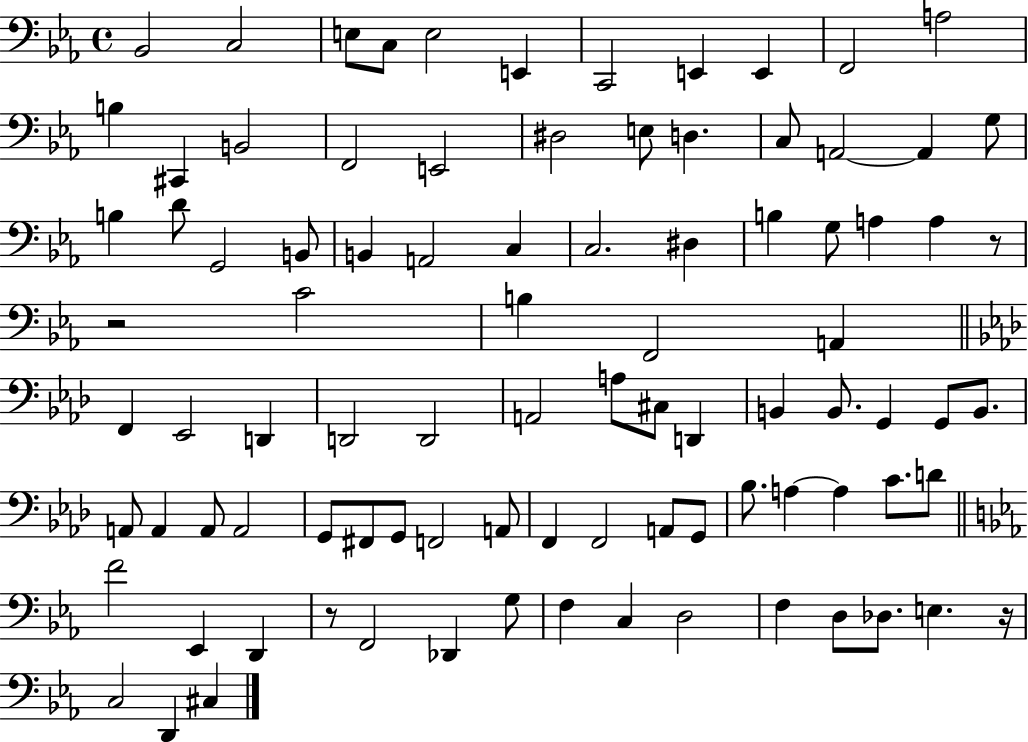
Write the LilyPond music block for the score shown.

{
  \clef bass
  \time 4/4
  \defaultTimeSignature
  \key ees \major
  bes,2 c2 | e8 c8 e2 e,4 | c,2 e,4 e,4 | f,2 a2 | \break b4 cis,4 b,2 | f,2 e,2 | dis2 e8 d4. | c8 a,2~ a,4 g8 | \break b4 d'8 g,2 b,8 | b,4 a,2 c4 | c2. dis4 | b4 g8 a4 a4 r8 | \break r2 c'2 | b4 f,2 a,4 | \bar "||" \break \key f \minor f,4 ees,2 d,4 | d,2 d,2 | a,2 a8 cis8 d,4 | b,4 b,8. g,4 g,8 b,8. | \break a,8 a,4 a,8 a,2 | g,8 fis,8 g,8 f,2 a,8 | f,4 f,2 a,8 g,8 | bes8. a4~ a4 c'8. d'8 | \break \bar "||" \break \key ees \major f'2 ees,4 d,4 | r8 f,2 des,4 g8 | f4 c4 d2 | f4 d8 des8. e4. r16 | \break c2 d,4 cis4 | \bar "|."
}